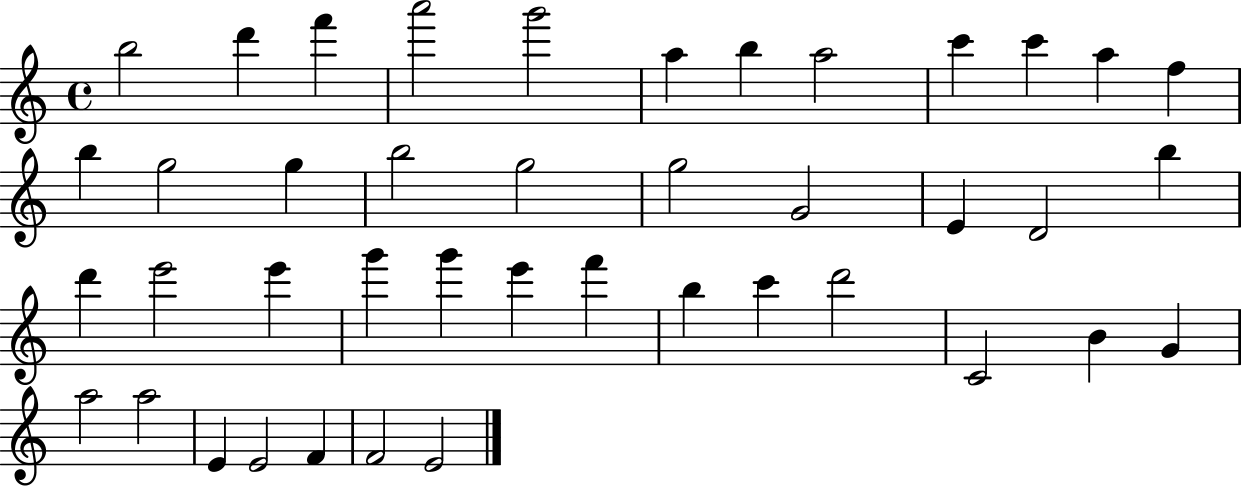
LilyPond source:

{
  \clef treble
  \time 4/4
  \defaultTimeSignature
  \key c \major
  b''2 d'''4 f'''4 | a'''2 g'''2 | a''4 b''4 a''2 | c'''4 c'''4 a''4 f''4 | \break b''4 g''2 g''4 | b''2 g''2 | g''2 g'2 | e'4 d'2 b''4 | \break d'''4 e'''2 e'''4 | g'''4 g'''4 e'''4 f'''4 | b''4 c'''4 d'''2 | c'2 b'4 g'4 | \break a''2 a''2 | e'4 e'2 f'4 | f'2 e'2 | \bar "|."
}